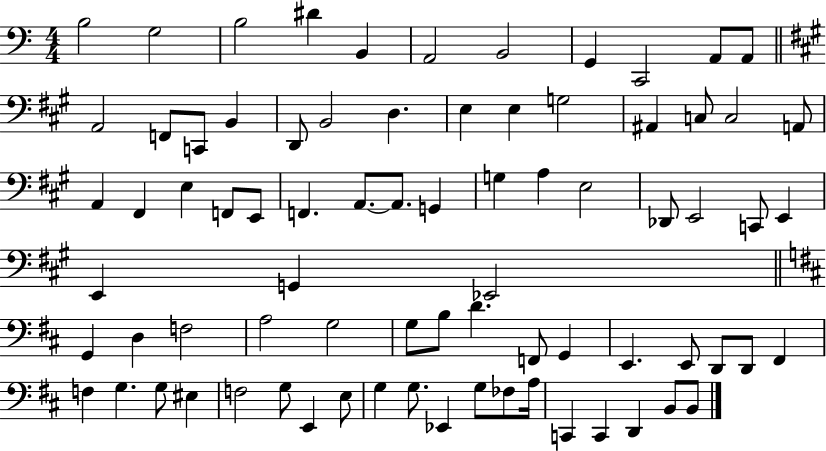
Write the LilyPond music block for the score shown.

{
  \clef bass
  \numericTimeSignature
  \time 4/4
  \key c \major
  b2 g2 | b2 dis'4 b,4 | a,2 b,2 | g,4 c,2 a,8 a,8 | \break \bar "||" \break \key a \major a,2 f,8 c,8 b,4 | d,8 b,2 d4. | e4 e4 g2 | ais,4 c8 c2 a,8 | \break a,4 fis,4 e4 f,8 e,8 | f,4. a,8.~ a,8. g,4 | g4 a4 e2 | des,8 e,2 c,8 e,4 | \break e,4 g,4 ees,2 | \bar "||" \break \key d \major g,4 d4 f2 | a2 g2 | g8 b8 d'4. f,8 g,4 | e,4. e,8 d,8 d,8 fis,4 | \break f4 g4. g8 eis4 | f2 g8 e,4 e8 | g4 g8. ees,4 g8 fes8 a16 | c,4 c,4 d,4 b,8 b,8 | \break \bar "|."
}